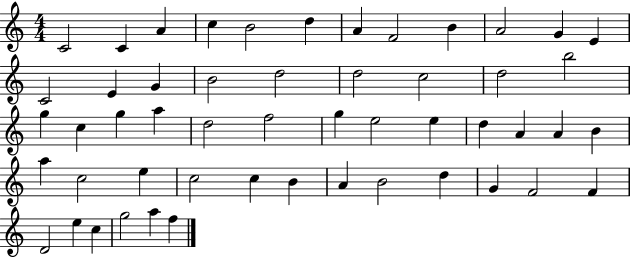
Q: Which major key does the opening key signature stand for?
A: C major